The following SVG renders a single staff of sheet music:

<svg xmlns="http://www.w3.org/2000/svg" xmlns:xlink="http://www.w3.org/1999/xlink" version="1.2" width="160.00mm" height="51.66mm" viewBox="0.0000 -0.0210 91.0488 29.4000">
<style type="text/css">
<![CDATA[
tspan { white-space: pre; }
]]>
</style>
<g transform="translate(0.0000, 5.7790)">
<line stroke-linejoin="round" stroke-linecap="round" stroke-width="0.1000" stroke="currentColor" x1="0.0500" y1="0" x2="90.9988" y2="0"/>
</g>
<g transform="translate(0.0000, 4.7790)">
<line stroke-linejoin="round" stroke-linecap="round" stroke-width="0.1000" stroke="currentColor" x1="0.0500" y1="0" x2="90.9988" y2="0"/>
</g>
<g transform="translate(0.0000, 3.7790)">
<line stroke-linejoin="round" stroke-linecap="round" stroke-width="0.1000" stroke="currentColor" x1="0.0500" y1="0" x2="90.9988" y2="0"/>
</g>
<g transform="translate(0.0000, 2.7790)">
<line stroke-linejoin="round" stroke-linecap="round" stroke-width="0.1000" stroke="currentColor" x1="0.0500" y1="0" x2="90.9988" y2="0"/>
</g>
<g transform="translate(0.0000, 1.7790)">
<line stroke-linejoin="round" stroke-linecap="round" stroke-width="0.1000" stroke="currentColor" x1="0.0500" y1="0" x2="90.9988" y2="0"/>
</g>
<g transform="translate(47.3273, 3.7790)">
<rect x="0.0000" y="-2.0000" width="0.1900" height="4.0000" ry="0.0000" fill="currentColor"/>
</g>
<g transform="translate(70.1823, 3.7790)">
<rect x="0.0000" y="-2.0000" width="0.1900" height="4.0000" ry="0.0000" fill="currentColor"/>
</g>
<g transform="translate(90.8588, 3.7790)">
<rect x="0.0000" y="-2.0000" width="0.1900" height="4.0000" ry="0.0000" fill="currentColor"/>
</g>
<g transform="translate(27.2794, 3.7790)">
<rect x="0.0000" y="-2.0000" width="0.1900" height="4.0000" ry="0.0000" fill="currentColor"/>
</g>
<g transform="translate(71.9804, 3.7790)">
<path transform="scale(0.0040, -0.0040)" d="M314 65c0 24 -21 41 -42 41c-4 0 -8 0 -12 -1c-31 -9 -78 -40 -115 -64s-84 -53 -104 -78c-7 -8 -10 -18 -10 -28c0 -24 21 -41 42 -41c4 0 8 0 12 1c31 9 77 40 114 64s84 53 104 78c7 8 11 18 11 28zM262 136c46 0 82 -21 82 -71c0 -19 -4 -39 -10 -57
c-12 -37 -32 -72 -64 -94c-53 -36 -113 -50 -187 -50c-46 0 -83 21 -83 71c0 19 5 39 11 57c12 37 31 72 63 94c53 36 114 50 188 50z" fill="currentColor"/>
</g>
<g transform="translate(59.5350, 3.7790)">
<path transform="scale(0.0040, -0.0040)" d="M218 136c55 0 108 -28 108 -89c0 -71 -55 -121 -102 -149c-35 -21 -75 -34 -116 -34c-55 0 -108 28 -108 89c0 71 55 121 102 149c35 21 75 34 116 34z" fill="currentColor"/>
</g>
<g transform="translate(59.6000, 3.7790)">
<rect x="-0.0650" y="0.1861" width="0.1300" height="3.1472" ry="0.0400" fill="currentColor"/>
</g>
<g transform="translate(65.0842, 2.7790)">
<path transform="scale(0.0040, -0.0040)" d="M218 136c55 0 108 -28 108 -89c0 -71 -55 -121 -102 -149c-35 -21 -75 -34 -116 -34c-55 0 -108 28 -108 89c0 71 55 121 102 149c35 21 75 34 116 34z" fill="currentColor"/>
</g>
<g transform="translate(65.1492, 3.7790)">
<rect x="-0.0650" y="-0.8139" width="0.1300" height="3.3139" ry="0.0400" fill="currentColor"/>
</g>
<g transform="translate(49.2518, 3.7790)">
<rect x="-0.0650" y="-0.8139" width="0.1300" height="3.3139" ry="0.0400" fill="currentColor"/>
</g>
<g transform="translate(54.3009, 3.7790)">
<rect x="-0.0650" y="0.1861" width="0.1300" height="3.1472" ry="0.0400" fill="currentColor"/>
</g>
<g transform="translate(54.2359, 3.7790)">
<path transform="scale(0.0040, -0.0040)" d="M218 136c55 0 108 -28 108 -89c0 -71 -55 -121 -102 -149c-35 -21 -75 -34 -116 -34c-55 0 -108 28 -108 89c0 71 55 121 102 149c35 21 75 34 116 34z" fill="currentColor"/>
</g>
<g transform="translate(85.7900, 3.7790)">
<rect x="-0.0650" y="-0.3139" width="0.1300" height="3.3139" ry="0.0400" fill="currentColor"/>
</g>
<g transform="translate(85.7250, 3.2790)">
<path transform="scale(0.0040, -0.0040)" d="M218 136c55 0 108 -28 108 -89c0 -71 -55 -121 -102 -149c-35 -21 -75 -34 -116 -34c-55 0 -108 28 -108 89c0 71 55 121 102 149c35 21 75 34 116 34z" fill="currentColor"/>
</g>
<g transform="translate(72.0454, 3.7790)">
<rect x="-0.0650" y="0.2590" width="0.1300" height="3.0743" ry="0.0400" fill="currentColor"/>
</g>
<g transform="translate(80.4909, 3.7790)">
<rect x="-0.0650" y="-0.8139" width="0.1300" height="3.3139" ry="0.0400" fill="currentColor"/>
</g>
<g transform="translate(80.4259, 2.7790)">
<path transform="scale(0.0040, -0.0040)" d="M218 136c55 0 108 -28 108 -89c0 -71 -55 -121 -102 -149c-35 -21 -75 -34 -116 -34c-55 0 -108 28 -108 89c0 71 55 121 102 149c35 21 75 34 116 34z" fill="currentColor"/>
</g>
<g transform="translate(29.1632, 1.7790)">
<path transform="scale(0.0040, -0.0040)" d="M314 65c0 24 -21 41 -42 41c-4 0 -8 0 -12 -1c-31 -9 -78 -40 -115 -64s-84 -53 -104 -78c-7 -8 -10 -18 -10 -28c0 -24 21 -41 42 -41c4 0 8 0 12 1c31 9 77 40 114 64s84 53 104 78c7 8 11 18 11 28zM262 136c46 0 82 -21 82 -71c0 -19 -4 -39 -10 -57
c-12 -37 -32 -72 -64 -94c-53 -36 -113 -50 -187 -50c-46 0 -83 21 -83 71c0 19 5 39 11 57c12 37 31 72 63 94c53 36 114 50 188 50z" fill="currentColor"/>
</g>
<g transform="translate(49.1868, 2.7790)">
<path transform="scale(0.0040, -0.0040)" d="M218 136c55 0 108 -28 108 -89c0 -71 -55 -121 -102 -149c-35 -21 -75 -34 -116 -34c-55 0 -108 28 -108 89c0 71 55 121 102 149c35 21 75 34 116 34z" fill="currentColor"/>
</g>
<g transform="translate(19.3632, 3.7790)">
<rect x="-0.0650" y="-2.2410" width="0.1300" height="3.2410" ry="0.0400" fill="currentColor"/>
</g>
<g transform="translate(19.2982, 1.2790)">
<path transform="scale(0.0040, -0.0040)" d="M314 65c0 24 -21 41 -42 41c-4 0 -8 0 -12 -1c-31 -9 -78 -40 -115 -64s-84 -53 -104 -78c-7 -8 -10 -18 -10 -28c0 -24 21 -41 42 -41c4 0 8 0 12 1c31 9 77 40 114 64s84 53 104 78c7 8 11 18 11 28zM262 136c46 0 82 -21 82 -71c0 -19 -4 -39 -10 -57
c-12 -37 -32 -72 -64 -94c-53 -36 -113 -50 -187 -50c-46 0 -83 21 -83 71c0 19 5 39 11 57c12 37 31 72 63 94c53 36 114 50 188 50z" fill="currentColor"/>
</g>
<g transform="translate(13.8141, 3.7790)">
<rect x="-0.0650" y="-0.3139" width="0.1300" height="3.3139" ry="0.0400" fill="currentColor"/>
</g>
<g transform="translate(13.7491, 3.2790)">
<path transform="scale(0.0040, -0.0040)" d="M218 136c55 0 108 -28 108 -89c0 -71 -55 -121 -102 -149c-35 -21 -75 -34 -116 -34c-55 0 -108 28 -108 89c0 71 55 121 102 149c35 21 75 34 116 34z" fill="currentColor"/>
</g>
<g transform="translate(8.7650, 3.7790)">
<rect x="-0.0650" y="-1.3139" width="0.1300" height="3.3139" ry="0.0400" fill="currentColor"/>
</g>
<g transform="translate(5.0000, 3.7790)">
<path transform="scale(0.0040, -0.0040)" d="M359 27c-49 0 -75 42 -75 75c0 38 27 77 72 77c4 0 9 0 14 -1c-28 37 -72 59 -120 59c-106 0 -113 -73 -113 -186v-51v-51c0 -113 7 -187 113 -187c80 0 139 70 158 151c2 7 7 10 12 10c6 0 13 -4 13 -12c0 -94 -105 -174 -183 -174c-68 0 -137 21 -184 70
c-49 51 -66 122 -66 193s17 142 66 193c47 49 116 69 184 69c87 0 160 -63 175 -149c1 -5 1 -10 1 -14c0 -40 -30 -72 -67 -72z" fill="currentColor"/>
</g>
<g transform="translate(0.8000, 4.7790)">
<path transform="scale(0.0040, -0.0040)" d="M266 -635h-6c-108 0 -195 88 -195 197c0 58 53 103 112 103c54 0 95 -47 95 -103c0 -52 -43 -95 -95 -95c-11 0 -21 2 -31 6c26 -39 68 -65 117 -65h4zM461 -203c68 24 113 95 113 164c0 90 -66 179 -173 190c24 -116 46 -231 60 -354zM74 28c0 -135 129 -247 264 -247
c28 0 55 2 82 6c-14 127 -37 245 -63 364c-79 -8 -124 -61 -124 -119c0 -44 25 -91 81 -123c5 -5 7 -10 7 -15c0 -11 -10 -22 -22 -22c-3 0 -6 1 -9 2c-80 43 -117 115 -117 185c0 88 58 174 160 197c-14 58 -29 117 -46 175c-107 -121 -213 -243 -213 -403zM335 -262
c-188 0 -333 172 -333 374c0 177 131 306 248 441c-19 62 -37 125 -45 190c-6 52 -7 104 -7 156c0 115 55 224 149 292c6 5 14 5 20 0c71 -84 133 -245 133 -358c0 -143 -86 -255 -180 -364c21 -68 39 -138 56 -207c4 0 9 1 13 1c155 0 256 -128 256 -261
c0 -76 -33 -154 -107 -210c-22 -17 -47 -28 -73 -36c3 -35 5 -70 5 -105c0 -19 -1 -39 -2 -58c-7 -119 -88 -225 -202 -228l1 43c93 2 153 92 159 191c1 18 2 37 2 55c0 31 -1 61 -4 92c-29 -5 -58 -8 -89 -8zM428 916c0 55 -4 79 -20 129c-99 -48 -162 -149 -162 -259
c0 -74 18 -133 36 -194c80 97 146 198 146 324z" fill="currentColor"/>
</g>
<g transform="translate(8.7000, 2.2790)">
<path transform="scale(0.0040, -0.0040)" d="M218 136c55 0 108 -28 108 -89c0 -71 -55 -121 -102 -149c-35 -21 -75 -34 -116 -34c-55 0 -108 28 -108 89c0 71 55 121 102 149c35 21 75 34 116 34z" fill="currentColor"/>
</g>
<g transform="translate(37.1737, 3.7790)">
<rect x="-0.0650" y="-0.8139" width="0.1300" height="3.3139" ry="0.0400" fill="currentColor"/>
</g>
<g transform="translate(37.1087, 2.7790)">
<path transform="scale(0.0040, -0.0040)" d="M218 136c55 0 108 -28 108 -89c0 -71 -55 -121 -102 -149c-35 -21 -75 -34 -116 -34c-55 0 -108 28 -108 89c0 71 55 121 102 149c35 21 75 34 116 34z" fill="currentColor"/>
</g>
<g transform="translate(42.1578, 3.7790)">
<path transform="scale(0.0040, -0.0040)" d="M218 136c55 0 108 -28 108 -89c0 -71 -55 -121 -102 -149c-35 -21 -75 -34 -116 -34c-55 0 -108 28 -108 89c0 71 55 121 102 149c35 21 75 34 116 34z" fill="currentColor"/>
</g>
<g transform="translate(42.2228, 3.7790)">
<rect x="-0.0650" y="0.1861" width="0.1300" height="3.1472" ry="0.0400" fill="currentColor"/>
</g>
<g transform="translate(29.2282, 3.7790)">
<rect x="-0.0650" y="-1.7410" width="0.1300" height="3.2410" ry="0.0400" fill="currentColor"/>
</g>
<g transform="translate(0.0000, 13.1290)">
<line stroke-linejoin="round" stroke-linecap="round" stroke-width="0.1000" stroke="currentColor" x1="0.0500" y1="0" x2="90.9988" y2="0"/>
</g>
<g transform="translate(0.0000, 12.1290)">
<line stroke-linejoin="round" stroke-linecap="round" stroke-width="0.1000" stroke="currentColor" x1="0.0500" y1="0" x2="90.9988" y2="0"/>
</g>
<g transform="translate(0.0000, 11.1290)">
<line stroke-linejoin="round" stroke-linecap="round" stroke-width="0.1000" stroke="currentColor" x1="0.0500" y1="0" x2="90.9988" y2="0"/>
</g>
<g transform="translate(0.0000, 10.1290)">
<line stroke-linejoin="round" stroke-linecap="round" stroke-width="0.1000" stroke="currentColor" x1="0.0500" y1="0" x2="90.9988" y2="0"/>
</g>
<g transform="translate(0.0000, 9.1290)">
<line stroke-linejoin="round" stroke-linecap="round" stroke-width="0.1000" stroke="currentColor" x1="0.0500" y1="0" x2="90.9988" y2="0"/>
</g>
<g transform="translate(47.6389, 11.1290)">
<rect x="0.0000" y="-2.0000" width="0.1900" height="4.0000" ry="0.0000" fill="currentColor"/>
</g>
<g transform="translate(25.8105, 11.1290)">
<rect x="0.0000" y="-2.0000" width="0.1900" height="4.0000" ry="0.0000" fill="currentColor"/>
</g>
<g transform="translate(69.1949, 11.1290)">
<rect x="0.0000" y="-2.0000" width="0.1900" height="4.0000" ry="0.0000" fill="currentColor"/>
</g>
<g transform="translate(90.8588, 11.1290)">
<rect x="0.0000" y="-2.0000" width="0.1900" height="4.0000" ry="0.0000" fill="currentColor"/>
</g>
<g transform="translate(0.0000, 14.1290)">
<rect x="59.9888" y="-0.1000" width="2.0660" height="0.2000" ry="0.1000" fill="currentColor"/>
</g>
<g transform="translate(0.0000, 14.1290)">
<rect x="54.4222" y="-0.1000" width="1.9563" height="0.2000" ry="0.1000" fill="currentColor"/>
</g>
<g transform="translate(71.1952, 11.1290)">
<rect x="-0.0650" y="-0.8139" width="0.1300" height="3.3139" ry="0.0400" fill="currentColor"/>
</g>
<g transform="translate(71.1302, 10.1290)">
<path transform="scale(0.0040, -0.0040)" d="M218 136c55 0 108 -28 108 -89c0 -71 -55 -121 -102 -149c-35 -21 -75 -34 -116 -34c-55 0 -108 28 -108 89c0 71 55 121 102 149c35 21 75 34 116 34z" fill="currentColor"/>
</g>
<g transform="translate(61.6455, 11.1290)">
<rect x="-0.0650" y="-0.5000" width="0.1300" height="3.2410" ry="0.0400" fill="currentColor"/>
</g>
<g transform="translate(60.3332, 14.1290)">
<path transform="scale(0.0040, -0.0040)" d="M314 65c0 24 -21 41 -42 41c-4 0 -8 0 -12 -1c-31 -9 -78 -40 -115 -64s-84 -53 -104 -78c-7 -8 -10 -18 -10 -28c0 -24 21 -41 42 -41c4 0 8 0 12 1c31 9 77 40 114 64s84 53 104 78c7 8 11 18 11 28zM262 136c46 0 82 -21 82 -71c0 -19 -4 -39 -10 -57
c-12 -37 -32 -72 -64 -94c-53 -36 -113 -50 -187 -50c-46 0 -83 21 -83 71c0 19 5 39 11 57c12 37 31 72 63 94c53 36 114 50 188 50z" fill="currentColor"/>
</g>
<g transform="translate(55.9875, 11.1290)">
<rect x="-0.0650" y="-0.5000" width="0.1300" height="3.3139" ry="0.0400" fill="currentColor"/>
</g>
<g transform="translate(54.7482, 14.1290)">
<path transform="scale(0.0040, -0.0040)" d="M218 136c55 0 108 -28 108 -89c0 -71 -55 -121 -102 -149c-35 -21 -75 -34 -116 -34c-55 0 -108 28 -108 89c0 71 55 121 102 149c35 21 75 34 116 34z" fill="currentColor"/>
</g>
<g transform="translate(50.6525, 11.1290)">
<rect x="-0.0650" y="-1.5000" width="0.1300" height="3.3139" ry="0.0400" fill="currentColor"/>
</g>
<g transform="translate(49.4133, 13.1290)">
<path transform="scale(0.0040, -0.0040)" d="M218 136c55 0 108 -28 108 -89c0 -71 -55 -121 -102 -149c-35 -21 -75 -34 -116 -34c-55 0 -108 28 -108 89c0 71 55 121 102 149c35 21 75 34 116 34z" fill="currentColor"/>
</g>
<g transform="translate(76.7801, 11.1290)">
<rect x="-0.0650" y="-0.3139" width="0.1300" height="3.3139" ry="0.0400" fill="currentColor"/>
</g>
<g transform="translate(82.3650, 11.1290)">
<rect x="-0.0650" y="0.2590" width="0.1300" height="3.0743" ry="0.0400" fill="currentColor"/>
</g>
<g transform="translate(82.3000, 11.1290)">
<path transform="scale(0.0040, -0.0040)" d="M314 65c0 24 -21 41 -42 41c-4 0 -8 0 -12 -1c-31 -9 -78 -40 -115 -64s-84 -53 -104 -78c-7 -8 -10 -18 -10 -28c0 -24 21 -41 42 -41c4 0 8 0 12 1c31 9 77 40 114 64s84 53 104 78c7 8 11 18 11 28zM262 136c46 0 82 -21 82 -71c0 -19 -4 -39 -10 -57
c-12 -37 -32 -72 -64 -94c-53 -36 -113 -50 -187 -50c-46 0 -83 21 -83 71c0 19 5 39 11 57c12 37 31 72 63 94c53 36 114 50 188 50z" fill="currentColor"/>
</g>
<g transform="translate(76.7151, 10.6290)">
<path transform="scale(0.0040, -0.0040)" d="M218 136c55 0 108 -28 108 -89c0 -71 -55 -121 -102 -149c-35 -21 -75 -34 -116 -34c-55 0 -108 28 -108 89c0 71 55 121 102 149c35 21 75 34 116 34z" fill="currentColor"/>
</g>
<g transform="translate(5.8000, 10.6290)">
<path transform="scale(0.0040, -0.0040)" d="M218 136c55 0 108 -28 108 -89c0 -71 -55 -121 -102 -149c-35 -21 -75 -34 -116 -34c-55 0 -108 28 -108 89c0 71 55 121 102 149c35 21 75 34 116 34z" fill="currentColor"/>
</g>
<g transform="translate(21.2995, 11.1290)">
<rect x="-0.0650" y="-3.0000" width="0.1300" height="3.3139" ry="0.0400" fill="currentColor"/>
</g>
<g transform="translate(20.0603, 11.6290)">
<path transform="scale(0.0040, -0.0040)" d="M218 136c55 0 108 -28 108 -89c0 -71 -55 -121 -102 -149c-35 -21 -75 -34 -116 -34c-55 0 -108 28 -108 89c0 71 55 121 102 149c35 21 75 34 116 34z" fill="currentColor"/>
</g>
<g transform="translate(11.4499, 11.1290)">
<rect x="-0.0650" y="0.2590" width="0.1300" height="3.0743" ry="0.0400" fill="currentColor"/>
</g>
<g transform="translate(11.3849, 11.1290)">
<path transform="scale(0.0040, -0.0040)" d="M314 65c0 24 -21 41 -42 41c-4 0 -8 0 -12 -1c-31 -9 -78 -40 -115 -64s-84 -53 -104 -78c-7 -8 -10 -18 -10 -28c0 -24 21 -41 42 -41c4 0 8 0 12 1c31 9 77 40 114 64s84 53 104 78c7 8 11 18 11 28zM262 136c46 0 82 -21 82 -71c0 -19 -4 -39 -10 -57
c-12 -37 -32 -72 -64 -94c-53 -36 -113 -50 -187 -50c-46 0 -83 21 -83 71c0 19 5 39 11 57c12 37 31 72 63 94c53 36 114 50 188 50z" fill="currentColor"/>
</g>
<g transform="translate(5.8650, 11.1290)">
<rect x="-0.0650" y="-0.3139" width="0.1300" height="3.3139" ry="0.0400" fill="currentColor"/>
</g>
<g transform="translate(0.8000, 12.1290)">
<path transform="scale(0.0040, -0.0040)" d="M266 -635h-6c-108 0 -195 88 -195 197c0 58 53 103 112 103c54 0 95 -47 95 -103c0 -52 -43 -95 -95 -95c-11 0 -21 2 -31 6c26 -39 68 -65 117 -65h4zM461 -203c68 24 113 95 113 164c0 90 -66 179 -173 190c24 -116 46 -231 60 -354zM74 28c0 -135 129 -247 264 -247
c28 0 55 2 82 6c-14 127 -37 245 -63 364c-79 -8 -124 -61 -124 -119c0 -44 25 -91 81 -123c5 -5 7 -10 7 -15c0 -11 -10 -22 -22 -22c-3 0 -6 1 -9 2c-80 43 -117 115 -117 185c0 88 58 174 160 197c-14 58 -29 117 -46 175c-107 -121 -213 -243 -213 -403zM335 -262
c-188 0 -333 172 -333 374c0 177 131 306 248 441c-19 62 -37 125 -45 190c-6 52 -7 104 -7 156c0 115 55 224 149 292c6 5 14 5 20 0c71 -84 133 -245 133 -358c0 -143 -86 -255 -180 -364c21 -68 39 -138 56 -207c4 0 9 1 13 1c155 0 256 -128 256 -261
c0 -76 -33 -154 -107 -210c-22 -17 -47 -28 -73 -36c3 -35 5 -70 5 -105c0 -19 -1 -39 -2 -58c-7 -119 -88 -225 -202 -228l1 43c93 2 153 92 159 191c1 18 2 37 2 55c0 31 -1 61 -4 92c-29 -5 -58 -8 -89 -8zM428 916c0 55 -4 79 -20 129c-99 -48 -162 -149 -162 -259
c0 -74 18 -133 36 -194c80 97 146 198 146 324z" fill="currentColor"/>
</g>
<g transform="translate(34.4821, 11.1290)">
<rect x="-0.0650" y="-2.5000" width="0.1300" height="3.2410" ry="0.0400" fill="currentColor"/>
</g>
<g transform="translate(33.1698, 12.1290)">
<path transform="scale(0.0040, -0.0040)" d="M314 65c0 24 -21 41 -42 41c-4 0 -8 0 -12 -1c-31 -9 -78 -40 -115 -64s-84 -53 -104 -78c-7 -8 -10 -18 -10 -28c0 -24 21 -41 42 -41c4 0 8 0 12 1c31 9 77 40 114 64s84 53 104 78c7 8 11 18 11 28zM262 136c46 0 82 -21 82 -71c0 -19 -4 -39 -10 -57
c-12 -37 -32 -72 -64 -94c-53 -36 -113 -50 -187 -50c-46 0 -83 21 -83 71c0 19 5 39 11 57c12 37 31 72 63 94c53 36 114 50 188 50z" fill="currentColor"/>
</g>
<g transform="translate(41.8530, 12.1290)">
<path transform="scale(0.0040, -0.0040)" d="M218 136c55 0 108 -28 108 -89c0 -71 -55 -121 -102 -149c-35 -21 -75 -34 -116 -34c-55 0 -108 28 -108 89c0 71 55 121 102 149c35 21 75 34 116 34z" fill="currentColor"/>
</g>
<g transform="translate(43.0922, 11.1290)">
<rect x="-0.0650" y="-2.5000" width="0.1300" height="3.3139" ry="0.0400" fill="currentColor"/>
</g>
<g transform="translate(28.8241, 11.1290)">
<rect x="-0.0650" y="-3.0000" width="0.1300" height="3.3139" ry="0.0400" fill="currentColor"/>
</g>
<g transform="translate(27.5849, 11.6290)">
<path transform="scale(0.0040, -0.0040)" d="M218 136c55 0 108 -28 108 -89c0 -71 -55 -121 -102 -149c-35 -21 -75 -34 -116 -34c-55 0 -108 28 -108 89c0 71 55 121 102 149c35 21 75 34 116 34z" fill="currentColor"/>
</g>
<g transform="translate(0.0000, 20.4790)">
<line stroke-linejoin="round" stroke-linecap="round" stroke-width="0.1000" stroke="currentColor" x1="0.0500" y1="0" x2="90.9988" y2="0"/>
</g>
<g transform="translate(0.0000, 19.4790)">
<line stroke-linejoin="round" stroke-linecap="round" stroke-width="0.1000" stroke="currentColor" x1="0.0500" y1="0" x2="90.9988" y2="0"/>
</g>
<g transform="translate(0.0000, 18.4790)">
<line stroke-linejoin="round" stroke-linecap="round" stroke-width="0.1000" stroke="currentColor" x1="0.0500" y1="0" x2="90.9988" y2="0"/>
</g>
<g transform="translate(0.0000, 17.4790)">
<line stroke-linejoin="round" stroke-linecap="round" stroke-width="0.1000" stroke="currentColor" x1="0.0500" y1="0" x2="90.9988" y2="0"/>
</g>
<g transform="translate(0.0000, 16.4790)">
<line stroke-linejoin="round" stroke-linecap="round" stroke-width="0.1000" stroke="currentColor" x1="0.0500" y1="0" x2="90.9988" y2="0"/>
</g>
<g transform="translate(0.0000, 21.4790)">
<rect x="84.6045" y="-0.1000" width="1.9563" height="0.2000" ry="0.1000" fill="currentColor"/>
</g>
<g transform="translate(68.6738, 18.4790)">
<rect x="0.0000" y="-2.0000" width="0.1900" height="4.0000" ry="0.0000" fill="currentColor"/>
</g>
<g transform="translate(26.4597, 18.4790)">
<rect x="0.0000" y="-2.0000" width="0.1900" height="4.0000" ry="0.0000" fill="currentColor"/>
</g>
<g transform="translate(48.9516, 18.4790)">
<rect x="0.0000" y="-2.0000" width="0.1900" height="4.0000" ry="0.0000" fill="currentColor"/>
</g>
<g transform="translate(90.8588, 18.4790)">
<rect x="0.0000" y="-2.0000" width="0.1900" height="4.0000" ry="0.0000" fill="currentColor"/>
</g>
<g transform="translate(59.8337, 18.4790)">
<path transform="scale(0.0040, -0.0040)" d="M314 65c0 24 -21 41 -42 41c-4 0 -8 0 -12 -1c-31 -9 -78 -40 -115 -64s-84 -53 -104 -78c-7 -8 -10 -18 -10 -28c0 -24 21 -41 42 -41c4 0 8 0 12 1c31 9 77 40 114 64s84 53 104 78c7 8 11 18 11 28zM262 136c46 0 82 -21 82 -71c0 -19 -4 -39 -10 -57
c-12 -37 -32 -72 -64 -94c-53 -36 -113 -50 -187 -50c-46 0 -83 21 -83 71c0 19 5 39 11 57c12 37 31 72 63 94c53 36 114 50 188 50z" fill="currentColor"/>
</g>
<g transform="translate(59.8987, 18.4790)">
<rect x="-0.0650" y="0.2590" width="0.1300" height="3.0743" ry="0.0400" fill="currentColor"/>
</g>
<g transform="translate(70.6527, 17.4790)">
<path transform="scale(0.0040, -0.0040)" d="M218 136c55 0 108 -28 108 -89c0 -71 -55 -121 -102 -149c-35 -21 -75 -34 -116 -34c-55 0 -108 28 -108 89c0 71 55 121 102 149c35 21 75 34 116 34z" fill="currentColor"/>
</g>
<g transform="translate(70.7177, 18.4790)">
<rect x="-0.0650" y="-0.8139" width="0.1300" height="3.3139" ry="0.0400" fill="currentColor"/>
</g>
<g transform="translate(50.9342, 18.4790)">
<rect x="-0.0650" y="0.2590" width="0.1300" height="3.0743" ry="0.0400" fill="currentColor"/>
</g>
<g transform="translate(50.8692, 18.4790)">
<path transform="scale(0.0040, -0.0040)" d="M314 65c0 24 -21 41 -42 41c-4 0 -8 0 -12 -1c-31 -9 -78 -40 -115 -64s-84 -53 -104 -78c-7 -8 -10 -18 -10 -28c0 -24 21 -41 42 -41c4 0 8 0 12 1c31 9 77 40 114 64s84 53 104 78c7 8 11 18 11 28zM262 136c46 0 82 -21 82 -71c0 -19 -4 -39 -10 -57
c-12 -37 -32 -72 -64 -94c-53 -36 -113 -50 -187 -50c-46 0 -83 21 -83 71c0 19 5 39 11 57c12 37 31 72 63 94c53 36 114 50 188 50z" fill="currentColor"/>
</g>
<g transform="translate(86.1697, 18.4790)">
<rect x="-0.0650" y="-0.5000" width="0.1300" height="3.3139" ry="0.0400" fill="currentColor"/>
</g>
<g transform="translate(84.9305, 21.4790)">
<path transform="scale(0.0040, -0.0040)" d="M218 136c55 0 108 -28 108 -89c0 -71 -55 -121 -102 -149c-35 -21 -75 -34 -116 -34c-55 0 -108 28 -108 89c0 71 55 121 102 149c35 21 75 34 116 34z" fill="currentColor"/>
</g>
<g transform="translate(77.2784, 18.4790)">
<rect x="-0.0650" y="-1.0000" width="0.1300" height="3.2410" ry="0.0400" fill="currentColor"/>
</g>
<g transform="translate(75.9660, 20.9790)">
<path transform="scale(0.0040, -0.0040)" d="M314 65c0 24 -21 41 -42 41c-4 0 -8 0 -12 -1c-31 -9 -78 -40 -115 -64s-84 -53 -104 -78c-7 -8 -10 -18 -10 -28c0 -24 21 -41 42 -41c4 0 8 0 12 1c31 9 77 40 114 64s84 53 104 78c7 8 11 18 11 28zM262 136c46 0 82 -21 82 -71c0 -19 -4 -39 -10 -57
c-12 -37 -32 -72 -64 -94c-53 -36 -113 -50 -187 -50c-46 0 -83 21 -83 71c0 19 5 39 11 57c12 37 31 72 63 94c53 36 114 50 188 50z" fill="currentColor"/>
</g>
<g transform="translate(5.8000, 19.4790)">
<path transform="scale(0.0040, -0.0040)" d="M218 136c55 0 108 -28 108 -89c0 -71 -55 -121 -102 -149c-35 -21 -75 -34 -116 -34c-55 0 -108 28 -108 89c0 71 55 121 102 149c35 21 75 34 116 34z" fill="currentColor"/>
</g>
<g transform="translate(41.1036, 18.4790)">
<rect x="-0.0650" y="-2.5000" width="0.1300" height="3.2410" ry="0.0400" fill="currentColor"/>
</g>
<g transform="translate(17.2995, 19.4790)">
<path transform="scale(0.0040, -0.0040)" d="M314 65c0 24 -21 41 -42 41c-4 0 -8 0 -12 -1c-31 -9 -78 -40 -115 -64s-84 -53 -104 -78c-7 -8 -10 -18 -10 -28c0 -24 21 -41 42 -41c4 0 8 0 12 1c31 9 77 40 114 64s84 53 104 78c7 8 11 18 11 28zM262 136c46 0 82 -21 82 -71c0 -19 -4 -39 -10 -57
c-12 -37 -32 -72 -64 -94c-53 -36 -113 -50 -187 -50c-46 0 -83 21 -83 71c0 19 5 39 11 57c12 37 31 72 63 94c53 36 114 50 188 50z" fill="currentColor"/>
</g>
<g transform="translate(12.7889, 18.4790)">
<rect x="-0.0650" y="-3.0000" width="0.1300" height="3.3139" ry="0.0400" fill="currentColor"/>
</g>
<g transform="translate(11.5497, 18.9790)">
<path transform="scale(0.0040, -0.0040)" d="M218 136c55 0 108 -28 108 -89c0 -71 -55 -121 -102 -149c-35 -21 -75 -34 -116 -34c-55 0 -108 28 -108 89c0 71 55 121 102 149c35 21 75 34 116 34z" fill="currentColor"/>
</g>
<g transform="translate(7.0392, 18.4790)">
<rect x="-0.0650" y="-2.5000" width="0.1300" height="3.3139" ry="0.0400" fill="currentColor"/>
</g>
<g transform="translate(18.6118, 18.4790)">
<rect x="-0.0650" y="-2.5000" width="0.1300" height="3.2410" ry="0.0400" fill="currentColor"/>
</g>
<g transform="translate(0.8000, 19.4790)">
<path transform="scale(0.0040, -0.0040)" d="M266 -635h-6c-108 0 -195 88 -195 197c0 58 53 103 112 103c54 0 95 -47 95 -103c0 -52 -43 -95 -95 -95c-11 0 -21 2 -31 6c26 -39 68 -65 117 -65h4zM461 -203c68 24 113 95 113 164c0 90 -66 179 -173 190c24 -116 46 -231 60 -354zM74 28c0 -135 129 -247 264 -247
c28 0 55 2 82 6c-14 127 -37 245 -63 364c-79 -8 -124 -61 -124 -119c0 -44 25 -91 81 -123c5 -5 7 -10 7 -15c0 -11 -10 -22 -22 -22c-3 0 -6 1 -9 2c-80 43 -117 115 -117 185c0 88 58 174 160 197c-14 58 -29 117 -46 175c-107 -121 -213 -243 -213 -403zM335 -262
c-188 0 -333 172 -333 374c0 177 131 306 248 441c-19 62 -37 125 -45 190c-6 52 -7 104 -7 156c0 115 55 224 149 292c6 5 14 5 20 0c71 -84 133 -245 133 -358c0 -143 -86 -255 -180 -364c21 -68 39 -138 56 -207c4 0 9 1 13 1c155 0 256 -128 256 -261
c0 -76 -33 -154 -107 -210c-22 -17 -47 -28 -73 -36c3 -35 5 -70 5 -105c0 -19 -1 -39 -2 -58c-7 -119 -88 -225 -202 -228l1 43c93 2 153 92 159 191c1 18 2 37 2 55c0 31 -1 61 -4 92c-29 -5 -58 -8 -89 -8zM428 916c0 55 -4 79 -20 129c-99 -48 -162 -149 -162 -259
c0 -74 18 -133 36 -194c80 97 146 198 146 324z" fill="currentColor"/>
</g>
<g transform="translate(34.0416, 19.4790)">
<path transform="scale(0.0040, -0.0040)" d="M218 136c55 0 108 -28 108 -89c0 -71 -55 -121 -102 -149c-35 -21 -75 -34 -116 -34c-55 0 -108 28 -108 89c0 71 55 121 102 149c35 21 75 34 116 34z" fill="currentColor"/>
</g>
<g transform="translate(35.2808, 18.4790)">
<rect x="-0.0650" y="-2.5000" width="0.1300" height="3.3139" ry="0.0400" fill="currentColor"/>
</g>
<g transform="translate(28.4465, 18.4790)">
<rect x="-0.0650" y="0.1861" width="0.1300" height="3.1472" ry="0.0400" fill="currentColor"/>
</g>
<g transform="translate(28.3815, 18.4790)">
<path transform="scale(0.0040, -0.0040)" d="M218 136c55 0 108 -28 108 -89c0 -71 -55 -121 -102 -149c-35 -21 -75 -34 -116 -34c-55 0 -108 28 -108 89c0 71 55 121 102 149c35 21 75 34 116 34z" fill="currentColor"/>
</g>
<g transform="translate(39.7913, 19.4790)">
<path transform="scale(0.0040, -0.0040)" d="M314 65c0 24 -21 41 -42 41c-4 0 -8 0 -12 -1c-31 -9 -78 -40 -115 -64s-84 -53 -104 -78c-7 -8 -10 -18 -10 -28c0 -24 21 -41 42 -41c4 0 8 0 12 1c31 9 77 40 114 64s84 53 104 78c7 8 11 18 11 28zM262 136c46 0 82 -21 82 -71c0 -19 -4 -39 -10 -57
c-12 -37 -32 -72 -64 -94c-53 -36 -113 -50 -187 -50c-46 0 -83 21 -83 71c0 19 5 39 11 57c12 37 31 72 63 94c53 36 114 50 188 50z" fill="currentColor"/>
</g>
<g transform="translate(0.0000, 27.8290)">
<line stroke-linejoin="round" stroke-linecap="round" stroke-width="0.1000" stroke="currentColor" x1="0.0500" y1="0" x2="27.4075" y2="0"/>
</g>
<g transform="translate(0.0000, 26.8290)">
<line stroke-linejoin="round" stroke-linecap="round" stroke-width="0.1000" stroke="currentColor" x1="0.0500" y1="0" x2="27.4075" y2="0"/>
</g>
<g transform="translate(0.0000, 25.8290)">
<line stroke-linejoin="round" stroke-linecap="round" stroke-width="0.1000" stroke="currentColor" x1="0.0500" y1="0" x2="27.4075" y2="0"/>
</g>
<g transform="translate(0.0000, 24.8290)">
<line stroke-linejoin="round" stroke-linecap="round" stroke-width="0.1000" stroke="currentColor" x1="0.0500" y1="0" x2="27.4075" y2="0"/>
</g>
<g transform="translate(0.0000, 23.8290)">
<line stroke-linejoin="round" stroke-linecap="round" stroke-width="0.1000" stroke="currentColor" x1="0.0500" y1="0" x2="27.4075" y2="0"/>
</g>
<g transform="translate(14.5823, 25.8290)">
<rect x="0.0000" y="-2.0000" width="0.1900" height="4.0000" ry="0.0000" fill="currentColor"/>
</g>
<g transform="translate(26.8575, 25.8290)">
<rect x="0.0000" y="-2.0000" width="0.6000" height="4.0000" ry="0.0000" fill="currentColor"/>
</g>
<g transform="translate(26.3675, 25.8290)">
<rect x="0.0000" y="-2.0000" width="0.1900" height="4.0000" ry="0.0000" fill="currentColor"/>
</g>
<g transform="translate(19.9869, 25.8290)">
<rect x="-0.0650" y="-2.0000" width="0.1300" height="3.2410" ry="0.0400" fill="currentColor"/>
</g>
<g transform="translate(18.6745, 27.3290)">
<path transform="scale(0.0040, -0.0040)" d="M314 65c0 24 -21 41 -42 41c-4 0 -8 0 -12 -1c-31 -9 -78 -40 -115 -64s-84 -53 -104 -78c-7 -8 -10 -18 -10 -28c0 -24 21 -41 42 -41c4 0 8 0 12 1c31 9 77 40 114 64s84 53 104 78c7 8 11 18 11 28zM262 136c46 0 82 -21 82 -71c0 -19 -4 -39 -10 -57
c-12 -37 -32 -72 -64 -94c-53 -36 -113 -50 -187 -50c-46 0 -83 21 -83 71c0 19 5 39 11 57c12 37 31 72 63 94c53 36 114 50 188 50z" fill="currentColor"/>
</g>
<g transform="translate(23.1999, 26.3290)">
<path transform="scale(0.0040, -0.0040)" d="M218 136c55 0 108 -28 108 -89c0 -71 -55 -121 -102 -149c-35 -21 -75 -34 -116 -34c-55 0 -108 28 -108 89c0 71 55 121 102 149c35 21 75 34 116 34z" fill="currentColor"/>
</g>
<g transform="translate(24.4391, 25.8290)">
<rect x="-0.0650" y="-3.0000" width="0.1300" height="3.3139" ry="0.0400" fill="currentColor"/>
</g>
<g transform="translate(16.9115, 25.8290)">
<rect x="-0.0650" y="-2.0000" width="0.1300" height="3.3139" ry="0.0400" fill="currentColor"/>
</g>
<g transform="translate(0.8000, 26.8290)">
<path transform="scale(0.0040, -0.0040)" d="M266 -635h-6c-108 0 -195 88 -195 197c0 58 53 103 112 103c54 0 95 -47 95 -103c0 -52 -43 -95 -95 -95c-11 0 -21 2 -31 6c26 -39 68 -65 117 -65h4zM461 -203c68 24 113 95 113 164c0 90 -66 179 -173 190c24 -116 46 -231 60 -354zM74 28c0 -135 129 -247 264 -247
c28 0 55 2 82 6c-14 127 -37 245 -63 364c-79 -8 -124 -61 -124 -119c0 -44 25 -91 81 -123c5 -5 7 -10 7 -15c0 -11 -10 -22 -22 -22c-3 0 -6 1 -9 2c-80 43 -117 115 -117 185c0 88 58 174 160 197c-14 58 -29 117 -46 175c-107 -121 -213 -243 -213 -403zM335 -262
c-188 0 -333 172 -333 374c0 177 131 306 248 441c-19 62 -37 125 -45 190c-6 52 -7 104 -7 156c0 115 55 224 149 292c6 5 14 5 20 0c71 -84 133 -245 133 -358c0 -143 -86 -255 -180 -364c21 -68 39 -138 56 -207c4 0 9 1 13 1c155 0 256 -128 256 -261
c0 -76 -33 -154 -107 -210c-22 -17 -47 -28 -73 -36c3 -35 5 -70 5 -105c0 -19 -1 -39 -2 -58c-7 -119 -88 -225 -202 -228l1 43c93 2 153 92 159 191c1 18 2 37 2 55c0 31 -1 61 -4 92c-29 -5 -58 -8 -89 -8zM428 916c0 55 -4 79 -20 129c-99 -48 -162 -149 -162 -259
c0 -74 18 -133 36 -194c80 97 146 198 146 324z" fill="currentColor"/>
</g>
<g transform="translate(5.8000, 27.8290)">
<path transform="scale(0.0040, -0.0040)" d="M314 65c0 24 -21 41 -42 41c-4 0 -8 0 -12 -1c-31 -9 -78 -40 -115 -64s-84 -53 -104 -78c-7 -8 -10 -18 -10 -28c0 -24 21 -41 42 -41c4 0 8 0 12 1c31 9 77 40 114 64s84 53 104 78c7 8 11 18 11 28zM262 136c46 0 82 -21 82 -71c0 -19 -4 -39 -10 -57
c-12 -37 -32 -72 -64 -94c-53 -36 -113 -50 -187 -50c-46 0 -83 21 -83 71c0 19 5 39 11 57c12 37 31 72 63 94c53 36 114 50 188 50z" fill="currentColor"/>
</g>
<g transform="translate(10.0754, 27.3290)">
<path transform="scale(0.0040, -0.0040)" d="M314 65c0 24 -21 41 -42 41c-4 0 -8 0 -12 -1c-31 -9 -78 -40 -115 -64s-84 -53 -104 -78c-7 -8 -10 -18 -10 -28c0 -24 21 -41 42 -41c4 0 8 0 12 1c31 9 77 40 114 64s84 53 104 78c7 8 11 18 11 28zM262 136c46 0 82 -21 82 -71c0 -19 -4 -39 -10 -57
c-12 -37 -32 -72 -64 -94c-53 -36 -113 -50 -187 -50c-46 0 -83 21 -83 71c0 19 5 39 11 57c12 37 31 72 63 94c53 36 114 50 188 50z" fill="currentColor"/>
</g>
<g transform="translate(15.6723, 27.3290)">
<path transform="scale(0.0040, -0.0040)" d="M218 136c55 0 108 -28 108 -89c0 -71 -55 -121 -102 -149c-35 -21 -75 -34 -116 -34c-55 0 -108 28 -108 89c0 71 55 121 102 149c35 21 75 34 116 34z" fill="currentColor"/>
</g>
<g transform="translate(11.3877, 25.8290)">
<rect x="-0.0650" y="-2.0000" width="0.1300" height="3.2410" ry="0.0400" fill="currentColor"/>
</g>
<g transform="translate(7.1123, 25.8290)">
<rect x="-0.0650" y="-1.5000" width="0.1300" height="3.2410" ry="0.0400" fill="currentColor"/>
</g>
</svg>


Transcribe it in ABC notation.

X:1
T:
M:C
L:1/8
K:C
e2 c2 g4 | f4 d2 B2 | d2 B2 B2 d2 | B4 d2 c2 |
c2 B4 A2 | A2 G4 G2 | E2 C2 C4 | d2 c2 B4 |
G2 A2 G4 | B2 G2 G4 | B4 B4 | d2 D4 C2 |
E4 F4 | F2 F4 A2 |]